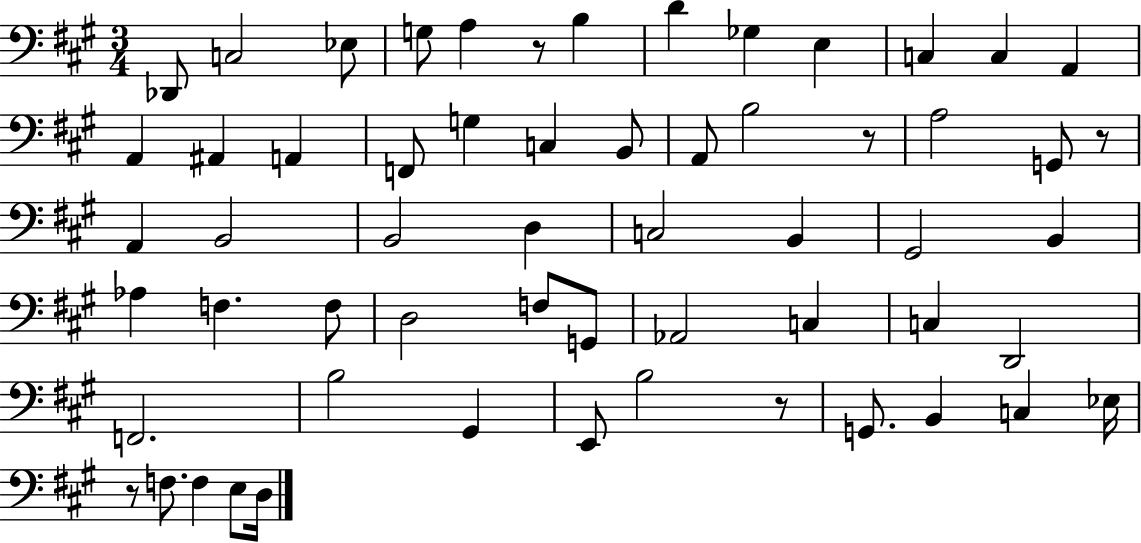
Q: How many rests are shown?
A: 5